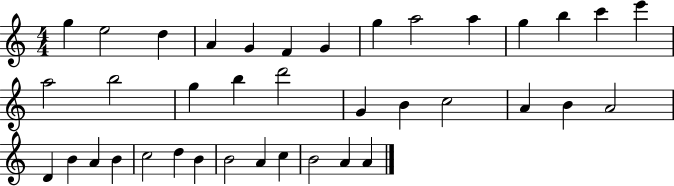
{
  \clef treble
  \numericTimeSignature
  \time 4/4
  \key c \major
  g''4 e''2 d''4 | a'4 g'4 f'4 g'4 | g''4 a''2 a''4 | g''4 b''4 c'''4 e'''4 | \break a''2 b''2 | g''4 b''4 d'''2 | g'4 b'4 c''2 | a'4 b'4 a'2 | \break d'4 b'4 a'4 b'4 | c''2 d''4 b'4 | b'2 a'4 c''4 | b'2 a'4 a'4 | \break \bar "|."
}